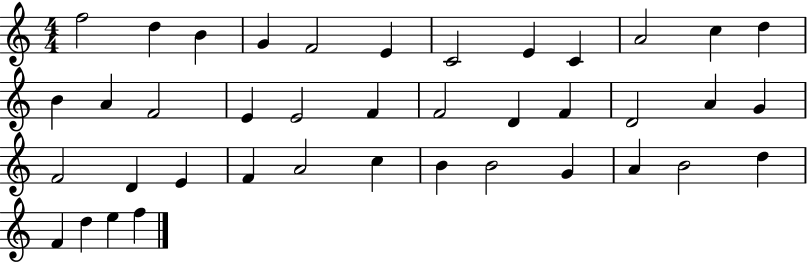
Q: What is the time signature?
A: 4/4